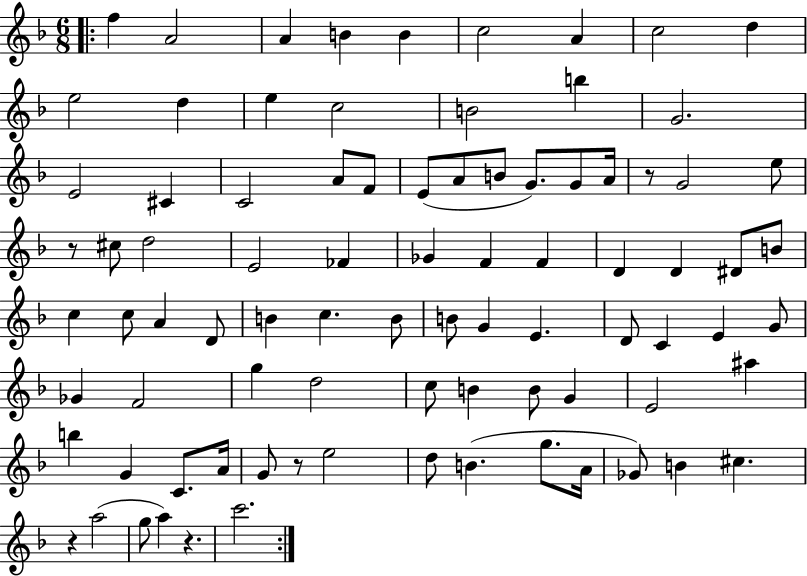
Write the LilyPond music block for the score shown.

{
  \clef treble
  \numericTimeSignature
  \time 6/8
  \key f \major
  \repeat volta 2 { \bar ".|:" f''4 a'2 | a'4 b'4 b'4 | c''2 a'4 | c''2 d''4 | \break e''2 d''4 | e''4 c''2 | b'2 b''4 | g'2. | \break e'2 cis'4 | c'2 a'8 f'8 | e'8( a'8 b'8 g'8.) g'8 a'16 | r8 g'2 e''8 | \break r8 cis''8 d''2 | e'2 fes'4 | ges'4 f'4 f'4 | d'4 d'4 dis'8 b'8 | \break c''4 c''8 a'4 d'8 | b'4 c''4. b'8 | b'8 g'4 e'4. | d'8 c'4 e'4 g'8 | \break ges'4 f'2 | g''4 d''2 | c''8 b'4 b'8 g'4 | e'2 ais''4 | \break b''4 g'4 c'8. a'16 | g'8 r8 e''2 | d''8 b'4.( g''8. a'16 | ges'8) b'4 cis''4. | \break r4 a''2( | g''8 a''4) r4. | c'''2. | }
}